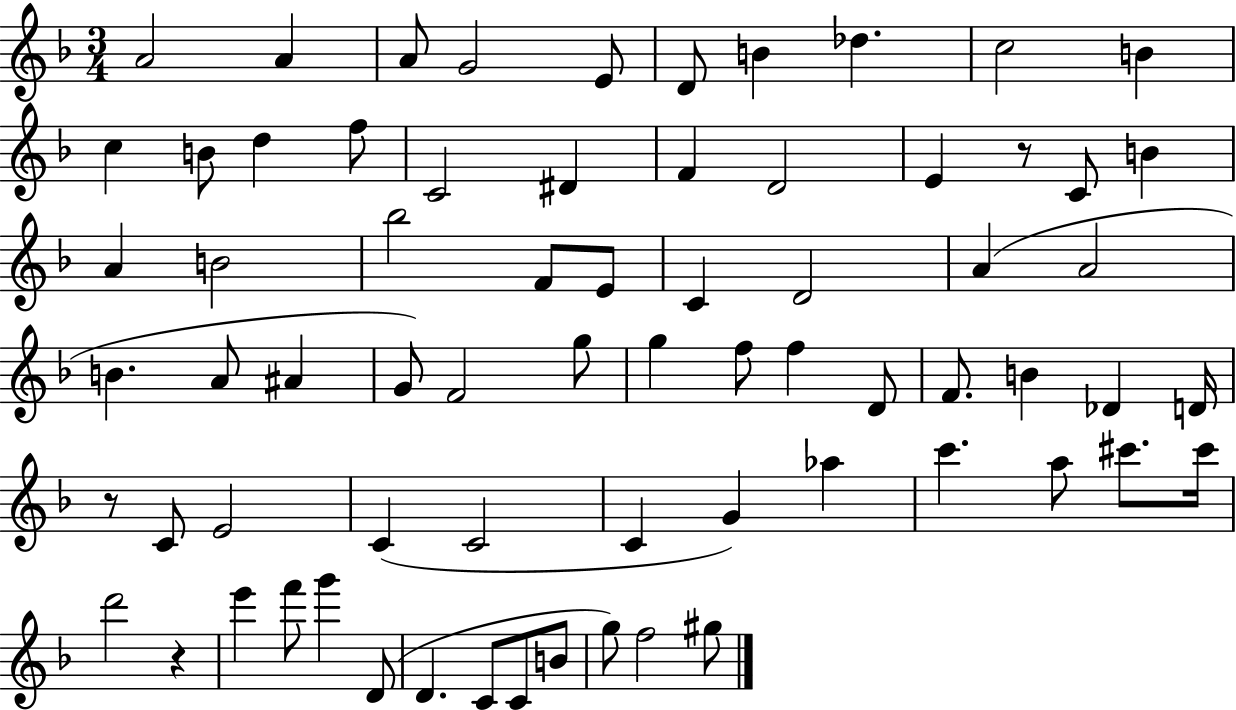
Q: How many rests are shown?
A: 3